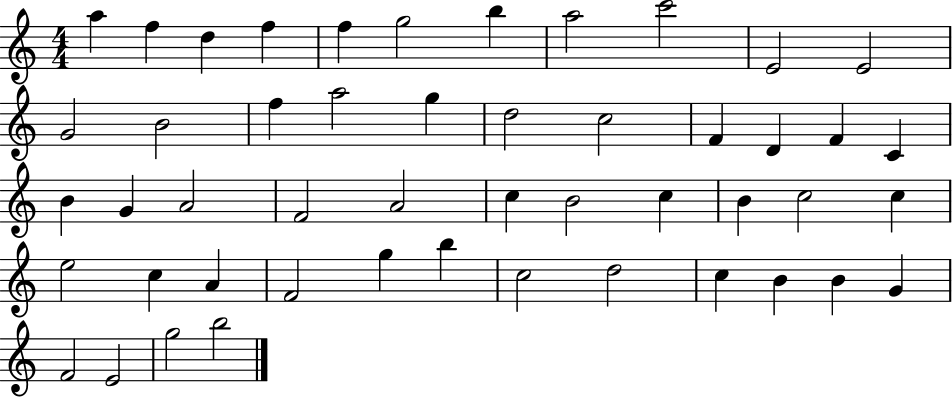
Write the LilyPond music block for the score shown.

{
  \clef treble
  \numericTimeSignature
  \time 4/4
  \key c \major
  a''4 f''4 d''4 f''4 | f''4 g''2 b''4 | a''2 c'''2 | e'2 e'2 | \break g'2 b'2 | f''4 a''2 g''4 | d''2 c''2 | f'4 d'4 f'4 c'4 | \break b'4 g'4 a'2 | f'2 a'2 | c''4 b'2 c''4 | b'4 c''2 c''4 | \break e''2 c''4 a'4 | f'2 g''4 b''4 | c''2 d''2 | c''4 b'4 b'4 g'4 | \break f'2 e'2 | g''2 b''2 | \bar "|."
}